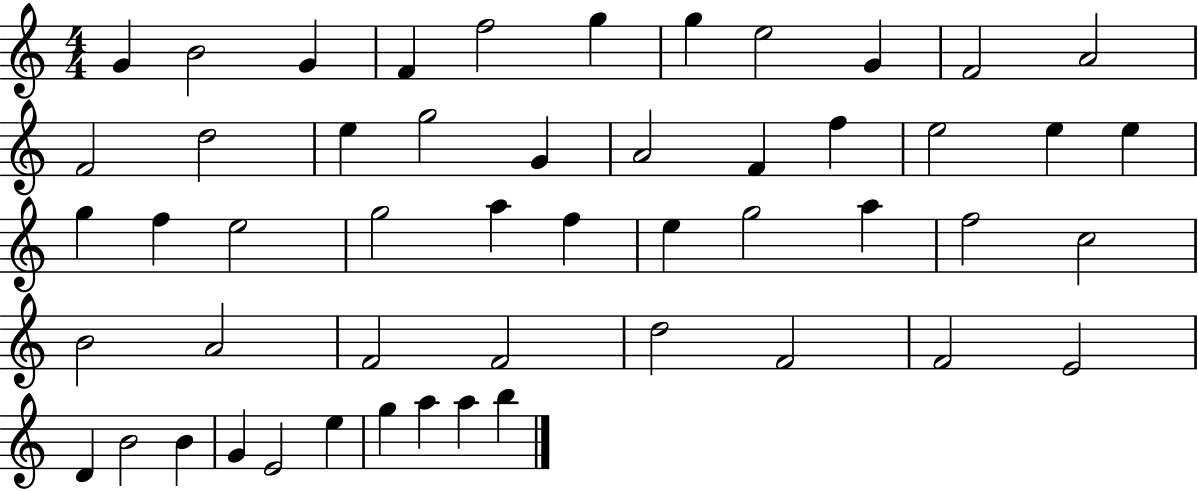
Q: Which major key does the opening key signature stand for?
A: C major